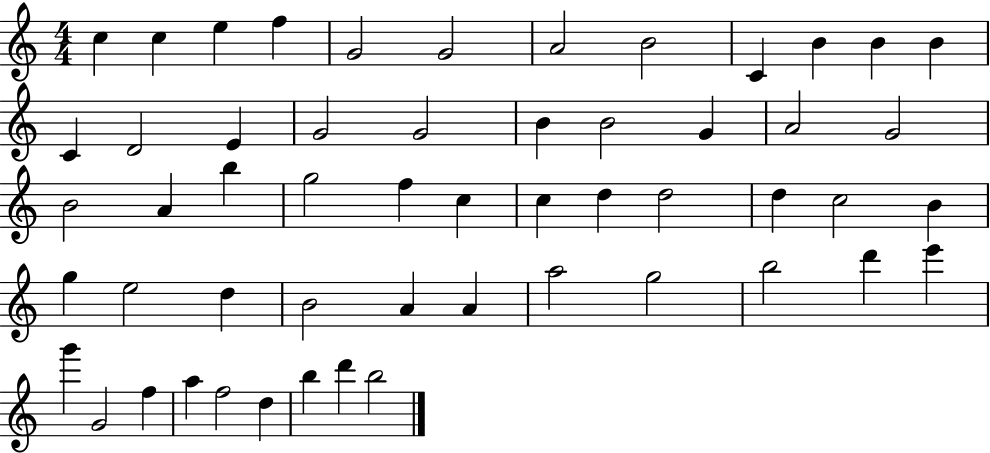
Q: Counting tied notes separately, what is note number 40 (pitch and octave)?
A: A4